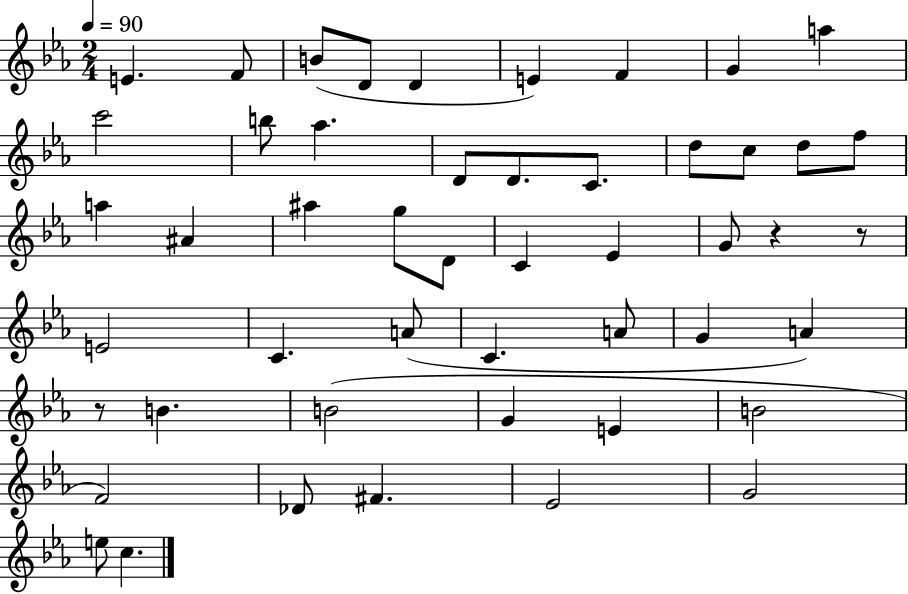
X:1
T:
M:2/4
L:1/8
Q:1/4=90
K:Eb
=E3 F | (=B D D2 | =E2) F2 | G2 =a2 |
c'4 | =b a3 | D D3/2 C3/2 | d c d f |
=a2 ^A2 | ^a2 g D | C2 E2 | G z2 z |
=E4 | C3 (=A | C3 =A | G2 =A2) |
z =B3 | (=B4 | G2 =E2 | =B4 |
F4) | _D ^F3 | E4 | G4 |
=e c3 |]